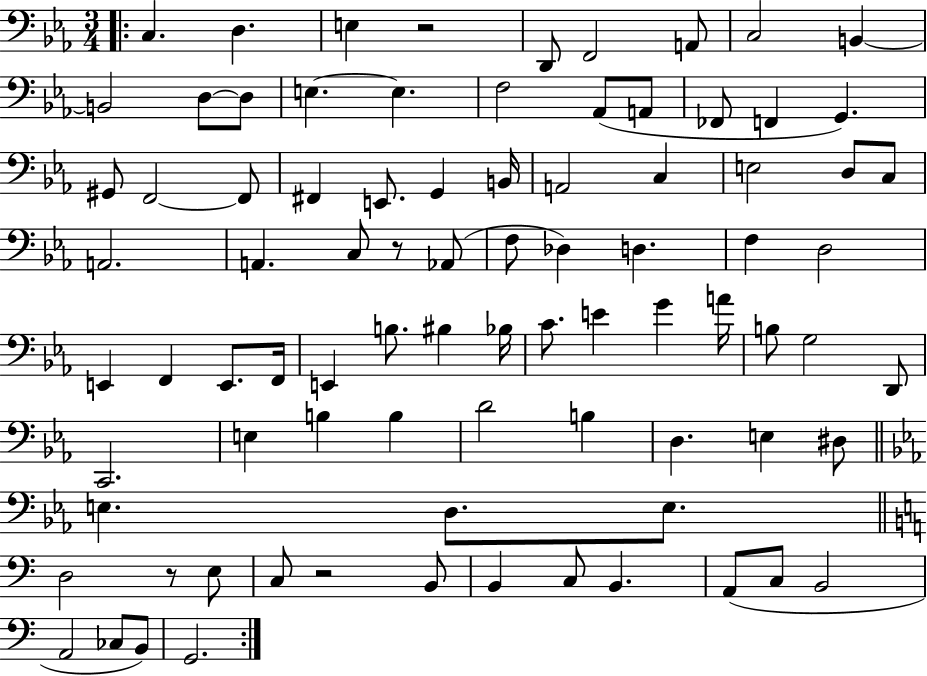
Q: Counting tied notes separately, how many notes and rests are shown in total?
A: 85